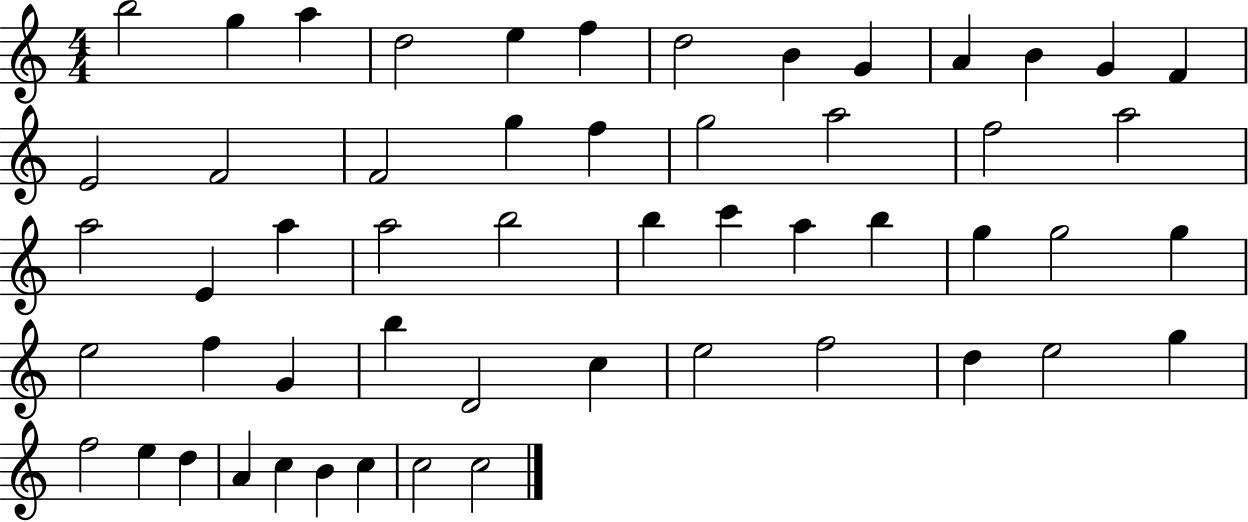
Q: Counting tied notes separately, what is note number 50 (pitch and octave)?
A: C5